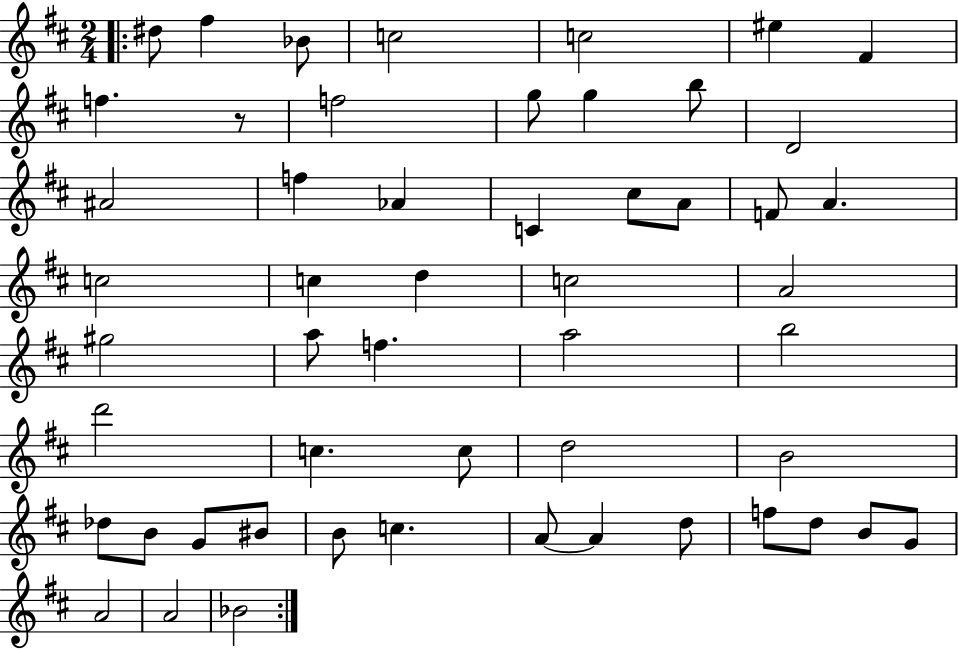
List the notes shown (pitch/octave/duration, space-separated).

D#5/e F#5/q Bb4/e C5/h C5/h E#5/q F#4/q F5/q. R/e F5/h G5/e G5/q B5/e D4/h A#4/h F5/q Ab4/q C4/q C#5/e A4/e F4/e A4/q. C5/h C5/q D5/q C5/h A4/h G#5/h A5/e F5/q. A5/h B5/h D6/h C5/q. C5/e D5/h B4/h Db5/e B4/e G4/e B#4/e B4/e C5/q. A4/e A4/q D5/e F5/e D5/e B4/e G4/e A4/h A4/h Bb4/h